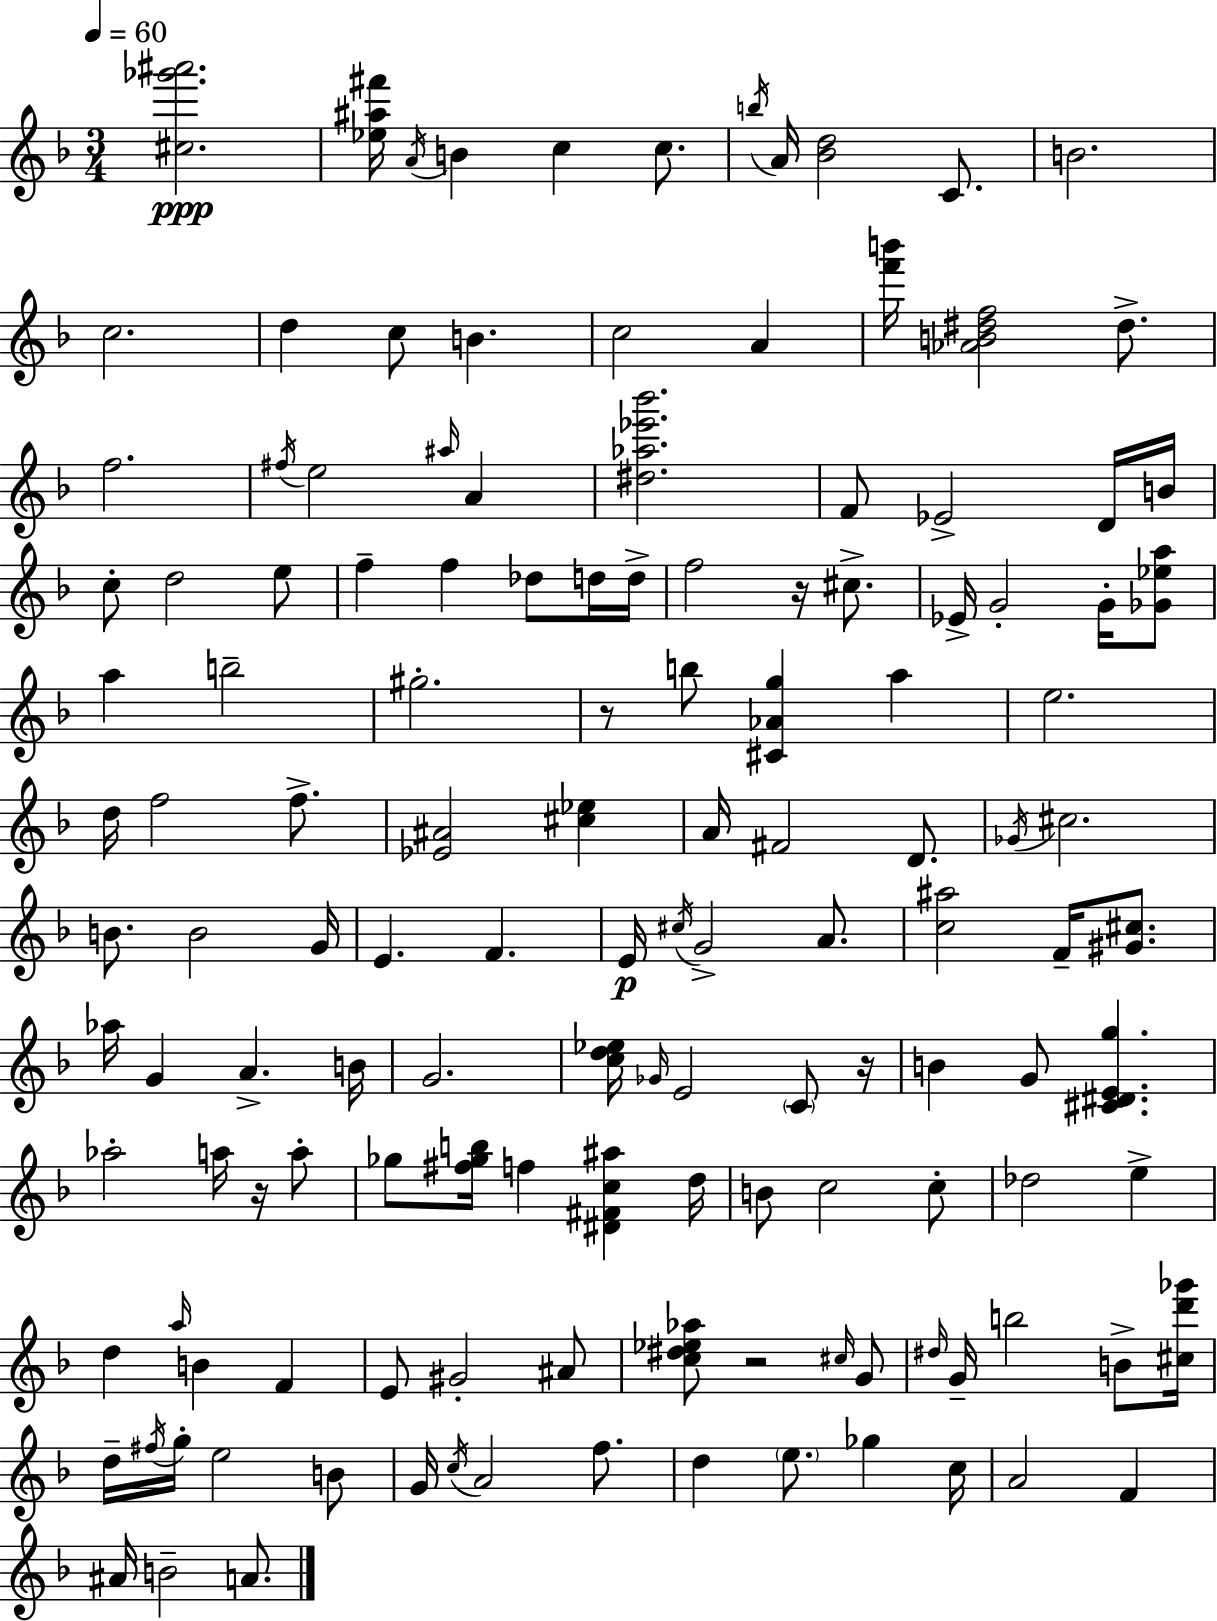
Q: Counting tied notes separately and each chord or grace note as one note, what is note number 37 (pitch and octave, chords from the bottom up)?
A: D5